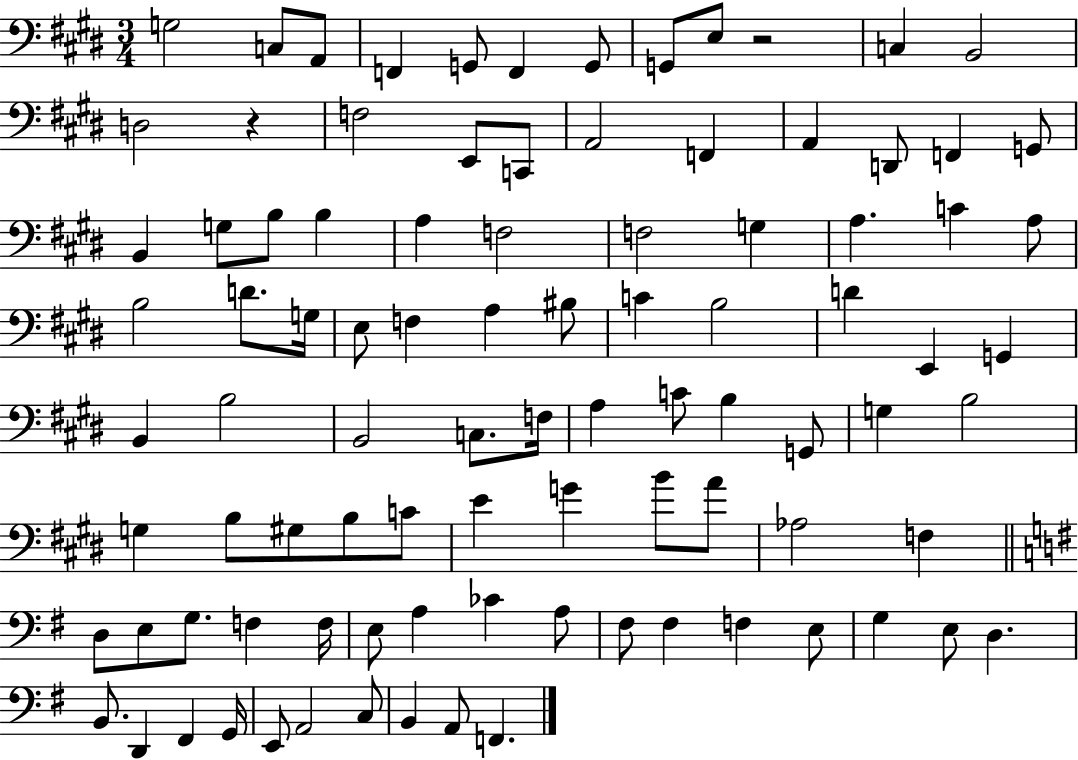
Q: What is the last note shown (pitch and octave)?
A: F2